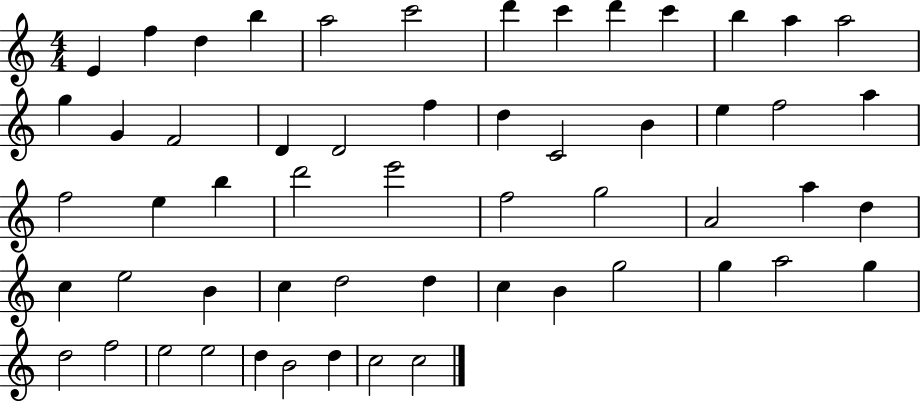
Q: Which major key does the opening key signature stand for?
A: C major